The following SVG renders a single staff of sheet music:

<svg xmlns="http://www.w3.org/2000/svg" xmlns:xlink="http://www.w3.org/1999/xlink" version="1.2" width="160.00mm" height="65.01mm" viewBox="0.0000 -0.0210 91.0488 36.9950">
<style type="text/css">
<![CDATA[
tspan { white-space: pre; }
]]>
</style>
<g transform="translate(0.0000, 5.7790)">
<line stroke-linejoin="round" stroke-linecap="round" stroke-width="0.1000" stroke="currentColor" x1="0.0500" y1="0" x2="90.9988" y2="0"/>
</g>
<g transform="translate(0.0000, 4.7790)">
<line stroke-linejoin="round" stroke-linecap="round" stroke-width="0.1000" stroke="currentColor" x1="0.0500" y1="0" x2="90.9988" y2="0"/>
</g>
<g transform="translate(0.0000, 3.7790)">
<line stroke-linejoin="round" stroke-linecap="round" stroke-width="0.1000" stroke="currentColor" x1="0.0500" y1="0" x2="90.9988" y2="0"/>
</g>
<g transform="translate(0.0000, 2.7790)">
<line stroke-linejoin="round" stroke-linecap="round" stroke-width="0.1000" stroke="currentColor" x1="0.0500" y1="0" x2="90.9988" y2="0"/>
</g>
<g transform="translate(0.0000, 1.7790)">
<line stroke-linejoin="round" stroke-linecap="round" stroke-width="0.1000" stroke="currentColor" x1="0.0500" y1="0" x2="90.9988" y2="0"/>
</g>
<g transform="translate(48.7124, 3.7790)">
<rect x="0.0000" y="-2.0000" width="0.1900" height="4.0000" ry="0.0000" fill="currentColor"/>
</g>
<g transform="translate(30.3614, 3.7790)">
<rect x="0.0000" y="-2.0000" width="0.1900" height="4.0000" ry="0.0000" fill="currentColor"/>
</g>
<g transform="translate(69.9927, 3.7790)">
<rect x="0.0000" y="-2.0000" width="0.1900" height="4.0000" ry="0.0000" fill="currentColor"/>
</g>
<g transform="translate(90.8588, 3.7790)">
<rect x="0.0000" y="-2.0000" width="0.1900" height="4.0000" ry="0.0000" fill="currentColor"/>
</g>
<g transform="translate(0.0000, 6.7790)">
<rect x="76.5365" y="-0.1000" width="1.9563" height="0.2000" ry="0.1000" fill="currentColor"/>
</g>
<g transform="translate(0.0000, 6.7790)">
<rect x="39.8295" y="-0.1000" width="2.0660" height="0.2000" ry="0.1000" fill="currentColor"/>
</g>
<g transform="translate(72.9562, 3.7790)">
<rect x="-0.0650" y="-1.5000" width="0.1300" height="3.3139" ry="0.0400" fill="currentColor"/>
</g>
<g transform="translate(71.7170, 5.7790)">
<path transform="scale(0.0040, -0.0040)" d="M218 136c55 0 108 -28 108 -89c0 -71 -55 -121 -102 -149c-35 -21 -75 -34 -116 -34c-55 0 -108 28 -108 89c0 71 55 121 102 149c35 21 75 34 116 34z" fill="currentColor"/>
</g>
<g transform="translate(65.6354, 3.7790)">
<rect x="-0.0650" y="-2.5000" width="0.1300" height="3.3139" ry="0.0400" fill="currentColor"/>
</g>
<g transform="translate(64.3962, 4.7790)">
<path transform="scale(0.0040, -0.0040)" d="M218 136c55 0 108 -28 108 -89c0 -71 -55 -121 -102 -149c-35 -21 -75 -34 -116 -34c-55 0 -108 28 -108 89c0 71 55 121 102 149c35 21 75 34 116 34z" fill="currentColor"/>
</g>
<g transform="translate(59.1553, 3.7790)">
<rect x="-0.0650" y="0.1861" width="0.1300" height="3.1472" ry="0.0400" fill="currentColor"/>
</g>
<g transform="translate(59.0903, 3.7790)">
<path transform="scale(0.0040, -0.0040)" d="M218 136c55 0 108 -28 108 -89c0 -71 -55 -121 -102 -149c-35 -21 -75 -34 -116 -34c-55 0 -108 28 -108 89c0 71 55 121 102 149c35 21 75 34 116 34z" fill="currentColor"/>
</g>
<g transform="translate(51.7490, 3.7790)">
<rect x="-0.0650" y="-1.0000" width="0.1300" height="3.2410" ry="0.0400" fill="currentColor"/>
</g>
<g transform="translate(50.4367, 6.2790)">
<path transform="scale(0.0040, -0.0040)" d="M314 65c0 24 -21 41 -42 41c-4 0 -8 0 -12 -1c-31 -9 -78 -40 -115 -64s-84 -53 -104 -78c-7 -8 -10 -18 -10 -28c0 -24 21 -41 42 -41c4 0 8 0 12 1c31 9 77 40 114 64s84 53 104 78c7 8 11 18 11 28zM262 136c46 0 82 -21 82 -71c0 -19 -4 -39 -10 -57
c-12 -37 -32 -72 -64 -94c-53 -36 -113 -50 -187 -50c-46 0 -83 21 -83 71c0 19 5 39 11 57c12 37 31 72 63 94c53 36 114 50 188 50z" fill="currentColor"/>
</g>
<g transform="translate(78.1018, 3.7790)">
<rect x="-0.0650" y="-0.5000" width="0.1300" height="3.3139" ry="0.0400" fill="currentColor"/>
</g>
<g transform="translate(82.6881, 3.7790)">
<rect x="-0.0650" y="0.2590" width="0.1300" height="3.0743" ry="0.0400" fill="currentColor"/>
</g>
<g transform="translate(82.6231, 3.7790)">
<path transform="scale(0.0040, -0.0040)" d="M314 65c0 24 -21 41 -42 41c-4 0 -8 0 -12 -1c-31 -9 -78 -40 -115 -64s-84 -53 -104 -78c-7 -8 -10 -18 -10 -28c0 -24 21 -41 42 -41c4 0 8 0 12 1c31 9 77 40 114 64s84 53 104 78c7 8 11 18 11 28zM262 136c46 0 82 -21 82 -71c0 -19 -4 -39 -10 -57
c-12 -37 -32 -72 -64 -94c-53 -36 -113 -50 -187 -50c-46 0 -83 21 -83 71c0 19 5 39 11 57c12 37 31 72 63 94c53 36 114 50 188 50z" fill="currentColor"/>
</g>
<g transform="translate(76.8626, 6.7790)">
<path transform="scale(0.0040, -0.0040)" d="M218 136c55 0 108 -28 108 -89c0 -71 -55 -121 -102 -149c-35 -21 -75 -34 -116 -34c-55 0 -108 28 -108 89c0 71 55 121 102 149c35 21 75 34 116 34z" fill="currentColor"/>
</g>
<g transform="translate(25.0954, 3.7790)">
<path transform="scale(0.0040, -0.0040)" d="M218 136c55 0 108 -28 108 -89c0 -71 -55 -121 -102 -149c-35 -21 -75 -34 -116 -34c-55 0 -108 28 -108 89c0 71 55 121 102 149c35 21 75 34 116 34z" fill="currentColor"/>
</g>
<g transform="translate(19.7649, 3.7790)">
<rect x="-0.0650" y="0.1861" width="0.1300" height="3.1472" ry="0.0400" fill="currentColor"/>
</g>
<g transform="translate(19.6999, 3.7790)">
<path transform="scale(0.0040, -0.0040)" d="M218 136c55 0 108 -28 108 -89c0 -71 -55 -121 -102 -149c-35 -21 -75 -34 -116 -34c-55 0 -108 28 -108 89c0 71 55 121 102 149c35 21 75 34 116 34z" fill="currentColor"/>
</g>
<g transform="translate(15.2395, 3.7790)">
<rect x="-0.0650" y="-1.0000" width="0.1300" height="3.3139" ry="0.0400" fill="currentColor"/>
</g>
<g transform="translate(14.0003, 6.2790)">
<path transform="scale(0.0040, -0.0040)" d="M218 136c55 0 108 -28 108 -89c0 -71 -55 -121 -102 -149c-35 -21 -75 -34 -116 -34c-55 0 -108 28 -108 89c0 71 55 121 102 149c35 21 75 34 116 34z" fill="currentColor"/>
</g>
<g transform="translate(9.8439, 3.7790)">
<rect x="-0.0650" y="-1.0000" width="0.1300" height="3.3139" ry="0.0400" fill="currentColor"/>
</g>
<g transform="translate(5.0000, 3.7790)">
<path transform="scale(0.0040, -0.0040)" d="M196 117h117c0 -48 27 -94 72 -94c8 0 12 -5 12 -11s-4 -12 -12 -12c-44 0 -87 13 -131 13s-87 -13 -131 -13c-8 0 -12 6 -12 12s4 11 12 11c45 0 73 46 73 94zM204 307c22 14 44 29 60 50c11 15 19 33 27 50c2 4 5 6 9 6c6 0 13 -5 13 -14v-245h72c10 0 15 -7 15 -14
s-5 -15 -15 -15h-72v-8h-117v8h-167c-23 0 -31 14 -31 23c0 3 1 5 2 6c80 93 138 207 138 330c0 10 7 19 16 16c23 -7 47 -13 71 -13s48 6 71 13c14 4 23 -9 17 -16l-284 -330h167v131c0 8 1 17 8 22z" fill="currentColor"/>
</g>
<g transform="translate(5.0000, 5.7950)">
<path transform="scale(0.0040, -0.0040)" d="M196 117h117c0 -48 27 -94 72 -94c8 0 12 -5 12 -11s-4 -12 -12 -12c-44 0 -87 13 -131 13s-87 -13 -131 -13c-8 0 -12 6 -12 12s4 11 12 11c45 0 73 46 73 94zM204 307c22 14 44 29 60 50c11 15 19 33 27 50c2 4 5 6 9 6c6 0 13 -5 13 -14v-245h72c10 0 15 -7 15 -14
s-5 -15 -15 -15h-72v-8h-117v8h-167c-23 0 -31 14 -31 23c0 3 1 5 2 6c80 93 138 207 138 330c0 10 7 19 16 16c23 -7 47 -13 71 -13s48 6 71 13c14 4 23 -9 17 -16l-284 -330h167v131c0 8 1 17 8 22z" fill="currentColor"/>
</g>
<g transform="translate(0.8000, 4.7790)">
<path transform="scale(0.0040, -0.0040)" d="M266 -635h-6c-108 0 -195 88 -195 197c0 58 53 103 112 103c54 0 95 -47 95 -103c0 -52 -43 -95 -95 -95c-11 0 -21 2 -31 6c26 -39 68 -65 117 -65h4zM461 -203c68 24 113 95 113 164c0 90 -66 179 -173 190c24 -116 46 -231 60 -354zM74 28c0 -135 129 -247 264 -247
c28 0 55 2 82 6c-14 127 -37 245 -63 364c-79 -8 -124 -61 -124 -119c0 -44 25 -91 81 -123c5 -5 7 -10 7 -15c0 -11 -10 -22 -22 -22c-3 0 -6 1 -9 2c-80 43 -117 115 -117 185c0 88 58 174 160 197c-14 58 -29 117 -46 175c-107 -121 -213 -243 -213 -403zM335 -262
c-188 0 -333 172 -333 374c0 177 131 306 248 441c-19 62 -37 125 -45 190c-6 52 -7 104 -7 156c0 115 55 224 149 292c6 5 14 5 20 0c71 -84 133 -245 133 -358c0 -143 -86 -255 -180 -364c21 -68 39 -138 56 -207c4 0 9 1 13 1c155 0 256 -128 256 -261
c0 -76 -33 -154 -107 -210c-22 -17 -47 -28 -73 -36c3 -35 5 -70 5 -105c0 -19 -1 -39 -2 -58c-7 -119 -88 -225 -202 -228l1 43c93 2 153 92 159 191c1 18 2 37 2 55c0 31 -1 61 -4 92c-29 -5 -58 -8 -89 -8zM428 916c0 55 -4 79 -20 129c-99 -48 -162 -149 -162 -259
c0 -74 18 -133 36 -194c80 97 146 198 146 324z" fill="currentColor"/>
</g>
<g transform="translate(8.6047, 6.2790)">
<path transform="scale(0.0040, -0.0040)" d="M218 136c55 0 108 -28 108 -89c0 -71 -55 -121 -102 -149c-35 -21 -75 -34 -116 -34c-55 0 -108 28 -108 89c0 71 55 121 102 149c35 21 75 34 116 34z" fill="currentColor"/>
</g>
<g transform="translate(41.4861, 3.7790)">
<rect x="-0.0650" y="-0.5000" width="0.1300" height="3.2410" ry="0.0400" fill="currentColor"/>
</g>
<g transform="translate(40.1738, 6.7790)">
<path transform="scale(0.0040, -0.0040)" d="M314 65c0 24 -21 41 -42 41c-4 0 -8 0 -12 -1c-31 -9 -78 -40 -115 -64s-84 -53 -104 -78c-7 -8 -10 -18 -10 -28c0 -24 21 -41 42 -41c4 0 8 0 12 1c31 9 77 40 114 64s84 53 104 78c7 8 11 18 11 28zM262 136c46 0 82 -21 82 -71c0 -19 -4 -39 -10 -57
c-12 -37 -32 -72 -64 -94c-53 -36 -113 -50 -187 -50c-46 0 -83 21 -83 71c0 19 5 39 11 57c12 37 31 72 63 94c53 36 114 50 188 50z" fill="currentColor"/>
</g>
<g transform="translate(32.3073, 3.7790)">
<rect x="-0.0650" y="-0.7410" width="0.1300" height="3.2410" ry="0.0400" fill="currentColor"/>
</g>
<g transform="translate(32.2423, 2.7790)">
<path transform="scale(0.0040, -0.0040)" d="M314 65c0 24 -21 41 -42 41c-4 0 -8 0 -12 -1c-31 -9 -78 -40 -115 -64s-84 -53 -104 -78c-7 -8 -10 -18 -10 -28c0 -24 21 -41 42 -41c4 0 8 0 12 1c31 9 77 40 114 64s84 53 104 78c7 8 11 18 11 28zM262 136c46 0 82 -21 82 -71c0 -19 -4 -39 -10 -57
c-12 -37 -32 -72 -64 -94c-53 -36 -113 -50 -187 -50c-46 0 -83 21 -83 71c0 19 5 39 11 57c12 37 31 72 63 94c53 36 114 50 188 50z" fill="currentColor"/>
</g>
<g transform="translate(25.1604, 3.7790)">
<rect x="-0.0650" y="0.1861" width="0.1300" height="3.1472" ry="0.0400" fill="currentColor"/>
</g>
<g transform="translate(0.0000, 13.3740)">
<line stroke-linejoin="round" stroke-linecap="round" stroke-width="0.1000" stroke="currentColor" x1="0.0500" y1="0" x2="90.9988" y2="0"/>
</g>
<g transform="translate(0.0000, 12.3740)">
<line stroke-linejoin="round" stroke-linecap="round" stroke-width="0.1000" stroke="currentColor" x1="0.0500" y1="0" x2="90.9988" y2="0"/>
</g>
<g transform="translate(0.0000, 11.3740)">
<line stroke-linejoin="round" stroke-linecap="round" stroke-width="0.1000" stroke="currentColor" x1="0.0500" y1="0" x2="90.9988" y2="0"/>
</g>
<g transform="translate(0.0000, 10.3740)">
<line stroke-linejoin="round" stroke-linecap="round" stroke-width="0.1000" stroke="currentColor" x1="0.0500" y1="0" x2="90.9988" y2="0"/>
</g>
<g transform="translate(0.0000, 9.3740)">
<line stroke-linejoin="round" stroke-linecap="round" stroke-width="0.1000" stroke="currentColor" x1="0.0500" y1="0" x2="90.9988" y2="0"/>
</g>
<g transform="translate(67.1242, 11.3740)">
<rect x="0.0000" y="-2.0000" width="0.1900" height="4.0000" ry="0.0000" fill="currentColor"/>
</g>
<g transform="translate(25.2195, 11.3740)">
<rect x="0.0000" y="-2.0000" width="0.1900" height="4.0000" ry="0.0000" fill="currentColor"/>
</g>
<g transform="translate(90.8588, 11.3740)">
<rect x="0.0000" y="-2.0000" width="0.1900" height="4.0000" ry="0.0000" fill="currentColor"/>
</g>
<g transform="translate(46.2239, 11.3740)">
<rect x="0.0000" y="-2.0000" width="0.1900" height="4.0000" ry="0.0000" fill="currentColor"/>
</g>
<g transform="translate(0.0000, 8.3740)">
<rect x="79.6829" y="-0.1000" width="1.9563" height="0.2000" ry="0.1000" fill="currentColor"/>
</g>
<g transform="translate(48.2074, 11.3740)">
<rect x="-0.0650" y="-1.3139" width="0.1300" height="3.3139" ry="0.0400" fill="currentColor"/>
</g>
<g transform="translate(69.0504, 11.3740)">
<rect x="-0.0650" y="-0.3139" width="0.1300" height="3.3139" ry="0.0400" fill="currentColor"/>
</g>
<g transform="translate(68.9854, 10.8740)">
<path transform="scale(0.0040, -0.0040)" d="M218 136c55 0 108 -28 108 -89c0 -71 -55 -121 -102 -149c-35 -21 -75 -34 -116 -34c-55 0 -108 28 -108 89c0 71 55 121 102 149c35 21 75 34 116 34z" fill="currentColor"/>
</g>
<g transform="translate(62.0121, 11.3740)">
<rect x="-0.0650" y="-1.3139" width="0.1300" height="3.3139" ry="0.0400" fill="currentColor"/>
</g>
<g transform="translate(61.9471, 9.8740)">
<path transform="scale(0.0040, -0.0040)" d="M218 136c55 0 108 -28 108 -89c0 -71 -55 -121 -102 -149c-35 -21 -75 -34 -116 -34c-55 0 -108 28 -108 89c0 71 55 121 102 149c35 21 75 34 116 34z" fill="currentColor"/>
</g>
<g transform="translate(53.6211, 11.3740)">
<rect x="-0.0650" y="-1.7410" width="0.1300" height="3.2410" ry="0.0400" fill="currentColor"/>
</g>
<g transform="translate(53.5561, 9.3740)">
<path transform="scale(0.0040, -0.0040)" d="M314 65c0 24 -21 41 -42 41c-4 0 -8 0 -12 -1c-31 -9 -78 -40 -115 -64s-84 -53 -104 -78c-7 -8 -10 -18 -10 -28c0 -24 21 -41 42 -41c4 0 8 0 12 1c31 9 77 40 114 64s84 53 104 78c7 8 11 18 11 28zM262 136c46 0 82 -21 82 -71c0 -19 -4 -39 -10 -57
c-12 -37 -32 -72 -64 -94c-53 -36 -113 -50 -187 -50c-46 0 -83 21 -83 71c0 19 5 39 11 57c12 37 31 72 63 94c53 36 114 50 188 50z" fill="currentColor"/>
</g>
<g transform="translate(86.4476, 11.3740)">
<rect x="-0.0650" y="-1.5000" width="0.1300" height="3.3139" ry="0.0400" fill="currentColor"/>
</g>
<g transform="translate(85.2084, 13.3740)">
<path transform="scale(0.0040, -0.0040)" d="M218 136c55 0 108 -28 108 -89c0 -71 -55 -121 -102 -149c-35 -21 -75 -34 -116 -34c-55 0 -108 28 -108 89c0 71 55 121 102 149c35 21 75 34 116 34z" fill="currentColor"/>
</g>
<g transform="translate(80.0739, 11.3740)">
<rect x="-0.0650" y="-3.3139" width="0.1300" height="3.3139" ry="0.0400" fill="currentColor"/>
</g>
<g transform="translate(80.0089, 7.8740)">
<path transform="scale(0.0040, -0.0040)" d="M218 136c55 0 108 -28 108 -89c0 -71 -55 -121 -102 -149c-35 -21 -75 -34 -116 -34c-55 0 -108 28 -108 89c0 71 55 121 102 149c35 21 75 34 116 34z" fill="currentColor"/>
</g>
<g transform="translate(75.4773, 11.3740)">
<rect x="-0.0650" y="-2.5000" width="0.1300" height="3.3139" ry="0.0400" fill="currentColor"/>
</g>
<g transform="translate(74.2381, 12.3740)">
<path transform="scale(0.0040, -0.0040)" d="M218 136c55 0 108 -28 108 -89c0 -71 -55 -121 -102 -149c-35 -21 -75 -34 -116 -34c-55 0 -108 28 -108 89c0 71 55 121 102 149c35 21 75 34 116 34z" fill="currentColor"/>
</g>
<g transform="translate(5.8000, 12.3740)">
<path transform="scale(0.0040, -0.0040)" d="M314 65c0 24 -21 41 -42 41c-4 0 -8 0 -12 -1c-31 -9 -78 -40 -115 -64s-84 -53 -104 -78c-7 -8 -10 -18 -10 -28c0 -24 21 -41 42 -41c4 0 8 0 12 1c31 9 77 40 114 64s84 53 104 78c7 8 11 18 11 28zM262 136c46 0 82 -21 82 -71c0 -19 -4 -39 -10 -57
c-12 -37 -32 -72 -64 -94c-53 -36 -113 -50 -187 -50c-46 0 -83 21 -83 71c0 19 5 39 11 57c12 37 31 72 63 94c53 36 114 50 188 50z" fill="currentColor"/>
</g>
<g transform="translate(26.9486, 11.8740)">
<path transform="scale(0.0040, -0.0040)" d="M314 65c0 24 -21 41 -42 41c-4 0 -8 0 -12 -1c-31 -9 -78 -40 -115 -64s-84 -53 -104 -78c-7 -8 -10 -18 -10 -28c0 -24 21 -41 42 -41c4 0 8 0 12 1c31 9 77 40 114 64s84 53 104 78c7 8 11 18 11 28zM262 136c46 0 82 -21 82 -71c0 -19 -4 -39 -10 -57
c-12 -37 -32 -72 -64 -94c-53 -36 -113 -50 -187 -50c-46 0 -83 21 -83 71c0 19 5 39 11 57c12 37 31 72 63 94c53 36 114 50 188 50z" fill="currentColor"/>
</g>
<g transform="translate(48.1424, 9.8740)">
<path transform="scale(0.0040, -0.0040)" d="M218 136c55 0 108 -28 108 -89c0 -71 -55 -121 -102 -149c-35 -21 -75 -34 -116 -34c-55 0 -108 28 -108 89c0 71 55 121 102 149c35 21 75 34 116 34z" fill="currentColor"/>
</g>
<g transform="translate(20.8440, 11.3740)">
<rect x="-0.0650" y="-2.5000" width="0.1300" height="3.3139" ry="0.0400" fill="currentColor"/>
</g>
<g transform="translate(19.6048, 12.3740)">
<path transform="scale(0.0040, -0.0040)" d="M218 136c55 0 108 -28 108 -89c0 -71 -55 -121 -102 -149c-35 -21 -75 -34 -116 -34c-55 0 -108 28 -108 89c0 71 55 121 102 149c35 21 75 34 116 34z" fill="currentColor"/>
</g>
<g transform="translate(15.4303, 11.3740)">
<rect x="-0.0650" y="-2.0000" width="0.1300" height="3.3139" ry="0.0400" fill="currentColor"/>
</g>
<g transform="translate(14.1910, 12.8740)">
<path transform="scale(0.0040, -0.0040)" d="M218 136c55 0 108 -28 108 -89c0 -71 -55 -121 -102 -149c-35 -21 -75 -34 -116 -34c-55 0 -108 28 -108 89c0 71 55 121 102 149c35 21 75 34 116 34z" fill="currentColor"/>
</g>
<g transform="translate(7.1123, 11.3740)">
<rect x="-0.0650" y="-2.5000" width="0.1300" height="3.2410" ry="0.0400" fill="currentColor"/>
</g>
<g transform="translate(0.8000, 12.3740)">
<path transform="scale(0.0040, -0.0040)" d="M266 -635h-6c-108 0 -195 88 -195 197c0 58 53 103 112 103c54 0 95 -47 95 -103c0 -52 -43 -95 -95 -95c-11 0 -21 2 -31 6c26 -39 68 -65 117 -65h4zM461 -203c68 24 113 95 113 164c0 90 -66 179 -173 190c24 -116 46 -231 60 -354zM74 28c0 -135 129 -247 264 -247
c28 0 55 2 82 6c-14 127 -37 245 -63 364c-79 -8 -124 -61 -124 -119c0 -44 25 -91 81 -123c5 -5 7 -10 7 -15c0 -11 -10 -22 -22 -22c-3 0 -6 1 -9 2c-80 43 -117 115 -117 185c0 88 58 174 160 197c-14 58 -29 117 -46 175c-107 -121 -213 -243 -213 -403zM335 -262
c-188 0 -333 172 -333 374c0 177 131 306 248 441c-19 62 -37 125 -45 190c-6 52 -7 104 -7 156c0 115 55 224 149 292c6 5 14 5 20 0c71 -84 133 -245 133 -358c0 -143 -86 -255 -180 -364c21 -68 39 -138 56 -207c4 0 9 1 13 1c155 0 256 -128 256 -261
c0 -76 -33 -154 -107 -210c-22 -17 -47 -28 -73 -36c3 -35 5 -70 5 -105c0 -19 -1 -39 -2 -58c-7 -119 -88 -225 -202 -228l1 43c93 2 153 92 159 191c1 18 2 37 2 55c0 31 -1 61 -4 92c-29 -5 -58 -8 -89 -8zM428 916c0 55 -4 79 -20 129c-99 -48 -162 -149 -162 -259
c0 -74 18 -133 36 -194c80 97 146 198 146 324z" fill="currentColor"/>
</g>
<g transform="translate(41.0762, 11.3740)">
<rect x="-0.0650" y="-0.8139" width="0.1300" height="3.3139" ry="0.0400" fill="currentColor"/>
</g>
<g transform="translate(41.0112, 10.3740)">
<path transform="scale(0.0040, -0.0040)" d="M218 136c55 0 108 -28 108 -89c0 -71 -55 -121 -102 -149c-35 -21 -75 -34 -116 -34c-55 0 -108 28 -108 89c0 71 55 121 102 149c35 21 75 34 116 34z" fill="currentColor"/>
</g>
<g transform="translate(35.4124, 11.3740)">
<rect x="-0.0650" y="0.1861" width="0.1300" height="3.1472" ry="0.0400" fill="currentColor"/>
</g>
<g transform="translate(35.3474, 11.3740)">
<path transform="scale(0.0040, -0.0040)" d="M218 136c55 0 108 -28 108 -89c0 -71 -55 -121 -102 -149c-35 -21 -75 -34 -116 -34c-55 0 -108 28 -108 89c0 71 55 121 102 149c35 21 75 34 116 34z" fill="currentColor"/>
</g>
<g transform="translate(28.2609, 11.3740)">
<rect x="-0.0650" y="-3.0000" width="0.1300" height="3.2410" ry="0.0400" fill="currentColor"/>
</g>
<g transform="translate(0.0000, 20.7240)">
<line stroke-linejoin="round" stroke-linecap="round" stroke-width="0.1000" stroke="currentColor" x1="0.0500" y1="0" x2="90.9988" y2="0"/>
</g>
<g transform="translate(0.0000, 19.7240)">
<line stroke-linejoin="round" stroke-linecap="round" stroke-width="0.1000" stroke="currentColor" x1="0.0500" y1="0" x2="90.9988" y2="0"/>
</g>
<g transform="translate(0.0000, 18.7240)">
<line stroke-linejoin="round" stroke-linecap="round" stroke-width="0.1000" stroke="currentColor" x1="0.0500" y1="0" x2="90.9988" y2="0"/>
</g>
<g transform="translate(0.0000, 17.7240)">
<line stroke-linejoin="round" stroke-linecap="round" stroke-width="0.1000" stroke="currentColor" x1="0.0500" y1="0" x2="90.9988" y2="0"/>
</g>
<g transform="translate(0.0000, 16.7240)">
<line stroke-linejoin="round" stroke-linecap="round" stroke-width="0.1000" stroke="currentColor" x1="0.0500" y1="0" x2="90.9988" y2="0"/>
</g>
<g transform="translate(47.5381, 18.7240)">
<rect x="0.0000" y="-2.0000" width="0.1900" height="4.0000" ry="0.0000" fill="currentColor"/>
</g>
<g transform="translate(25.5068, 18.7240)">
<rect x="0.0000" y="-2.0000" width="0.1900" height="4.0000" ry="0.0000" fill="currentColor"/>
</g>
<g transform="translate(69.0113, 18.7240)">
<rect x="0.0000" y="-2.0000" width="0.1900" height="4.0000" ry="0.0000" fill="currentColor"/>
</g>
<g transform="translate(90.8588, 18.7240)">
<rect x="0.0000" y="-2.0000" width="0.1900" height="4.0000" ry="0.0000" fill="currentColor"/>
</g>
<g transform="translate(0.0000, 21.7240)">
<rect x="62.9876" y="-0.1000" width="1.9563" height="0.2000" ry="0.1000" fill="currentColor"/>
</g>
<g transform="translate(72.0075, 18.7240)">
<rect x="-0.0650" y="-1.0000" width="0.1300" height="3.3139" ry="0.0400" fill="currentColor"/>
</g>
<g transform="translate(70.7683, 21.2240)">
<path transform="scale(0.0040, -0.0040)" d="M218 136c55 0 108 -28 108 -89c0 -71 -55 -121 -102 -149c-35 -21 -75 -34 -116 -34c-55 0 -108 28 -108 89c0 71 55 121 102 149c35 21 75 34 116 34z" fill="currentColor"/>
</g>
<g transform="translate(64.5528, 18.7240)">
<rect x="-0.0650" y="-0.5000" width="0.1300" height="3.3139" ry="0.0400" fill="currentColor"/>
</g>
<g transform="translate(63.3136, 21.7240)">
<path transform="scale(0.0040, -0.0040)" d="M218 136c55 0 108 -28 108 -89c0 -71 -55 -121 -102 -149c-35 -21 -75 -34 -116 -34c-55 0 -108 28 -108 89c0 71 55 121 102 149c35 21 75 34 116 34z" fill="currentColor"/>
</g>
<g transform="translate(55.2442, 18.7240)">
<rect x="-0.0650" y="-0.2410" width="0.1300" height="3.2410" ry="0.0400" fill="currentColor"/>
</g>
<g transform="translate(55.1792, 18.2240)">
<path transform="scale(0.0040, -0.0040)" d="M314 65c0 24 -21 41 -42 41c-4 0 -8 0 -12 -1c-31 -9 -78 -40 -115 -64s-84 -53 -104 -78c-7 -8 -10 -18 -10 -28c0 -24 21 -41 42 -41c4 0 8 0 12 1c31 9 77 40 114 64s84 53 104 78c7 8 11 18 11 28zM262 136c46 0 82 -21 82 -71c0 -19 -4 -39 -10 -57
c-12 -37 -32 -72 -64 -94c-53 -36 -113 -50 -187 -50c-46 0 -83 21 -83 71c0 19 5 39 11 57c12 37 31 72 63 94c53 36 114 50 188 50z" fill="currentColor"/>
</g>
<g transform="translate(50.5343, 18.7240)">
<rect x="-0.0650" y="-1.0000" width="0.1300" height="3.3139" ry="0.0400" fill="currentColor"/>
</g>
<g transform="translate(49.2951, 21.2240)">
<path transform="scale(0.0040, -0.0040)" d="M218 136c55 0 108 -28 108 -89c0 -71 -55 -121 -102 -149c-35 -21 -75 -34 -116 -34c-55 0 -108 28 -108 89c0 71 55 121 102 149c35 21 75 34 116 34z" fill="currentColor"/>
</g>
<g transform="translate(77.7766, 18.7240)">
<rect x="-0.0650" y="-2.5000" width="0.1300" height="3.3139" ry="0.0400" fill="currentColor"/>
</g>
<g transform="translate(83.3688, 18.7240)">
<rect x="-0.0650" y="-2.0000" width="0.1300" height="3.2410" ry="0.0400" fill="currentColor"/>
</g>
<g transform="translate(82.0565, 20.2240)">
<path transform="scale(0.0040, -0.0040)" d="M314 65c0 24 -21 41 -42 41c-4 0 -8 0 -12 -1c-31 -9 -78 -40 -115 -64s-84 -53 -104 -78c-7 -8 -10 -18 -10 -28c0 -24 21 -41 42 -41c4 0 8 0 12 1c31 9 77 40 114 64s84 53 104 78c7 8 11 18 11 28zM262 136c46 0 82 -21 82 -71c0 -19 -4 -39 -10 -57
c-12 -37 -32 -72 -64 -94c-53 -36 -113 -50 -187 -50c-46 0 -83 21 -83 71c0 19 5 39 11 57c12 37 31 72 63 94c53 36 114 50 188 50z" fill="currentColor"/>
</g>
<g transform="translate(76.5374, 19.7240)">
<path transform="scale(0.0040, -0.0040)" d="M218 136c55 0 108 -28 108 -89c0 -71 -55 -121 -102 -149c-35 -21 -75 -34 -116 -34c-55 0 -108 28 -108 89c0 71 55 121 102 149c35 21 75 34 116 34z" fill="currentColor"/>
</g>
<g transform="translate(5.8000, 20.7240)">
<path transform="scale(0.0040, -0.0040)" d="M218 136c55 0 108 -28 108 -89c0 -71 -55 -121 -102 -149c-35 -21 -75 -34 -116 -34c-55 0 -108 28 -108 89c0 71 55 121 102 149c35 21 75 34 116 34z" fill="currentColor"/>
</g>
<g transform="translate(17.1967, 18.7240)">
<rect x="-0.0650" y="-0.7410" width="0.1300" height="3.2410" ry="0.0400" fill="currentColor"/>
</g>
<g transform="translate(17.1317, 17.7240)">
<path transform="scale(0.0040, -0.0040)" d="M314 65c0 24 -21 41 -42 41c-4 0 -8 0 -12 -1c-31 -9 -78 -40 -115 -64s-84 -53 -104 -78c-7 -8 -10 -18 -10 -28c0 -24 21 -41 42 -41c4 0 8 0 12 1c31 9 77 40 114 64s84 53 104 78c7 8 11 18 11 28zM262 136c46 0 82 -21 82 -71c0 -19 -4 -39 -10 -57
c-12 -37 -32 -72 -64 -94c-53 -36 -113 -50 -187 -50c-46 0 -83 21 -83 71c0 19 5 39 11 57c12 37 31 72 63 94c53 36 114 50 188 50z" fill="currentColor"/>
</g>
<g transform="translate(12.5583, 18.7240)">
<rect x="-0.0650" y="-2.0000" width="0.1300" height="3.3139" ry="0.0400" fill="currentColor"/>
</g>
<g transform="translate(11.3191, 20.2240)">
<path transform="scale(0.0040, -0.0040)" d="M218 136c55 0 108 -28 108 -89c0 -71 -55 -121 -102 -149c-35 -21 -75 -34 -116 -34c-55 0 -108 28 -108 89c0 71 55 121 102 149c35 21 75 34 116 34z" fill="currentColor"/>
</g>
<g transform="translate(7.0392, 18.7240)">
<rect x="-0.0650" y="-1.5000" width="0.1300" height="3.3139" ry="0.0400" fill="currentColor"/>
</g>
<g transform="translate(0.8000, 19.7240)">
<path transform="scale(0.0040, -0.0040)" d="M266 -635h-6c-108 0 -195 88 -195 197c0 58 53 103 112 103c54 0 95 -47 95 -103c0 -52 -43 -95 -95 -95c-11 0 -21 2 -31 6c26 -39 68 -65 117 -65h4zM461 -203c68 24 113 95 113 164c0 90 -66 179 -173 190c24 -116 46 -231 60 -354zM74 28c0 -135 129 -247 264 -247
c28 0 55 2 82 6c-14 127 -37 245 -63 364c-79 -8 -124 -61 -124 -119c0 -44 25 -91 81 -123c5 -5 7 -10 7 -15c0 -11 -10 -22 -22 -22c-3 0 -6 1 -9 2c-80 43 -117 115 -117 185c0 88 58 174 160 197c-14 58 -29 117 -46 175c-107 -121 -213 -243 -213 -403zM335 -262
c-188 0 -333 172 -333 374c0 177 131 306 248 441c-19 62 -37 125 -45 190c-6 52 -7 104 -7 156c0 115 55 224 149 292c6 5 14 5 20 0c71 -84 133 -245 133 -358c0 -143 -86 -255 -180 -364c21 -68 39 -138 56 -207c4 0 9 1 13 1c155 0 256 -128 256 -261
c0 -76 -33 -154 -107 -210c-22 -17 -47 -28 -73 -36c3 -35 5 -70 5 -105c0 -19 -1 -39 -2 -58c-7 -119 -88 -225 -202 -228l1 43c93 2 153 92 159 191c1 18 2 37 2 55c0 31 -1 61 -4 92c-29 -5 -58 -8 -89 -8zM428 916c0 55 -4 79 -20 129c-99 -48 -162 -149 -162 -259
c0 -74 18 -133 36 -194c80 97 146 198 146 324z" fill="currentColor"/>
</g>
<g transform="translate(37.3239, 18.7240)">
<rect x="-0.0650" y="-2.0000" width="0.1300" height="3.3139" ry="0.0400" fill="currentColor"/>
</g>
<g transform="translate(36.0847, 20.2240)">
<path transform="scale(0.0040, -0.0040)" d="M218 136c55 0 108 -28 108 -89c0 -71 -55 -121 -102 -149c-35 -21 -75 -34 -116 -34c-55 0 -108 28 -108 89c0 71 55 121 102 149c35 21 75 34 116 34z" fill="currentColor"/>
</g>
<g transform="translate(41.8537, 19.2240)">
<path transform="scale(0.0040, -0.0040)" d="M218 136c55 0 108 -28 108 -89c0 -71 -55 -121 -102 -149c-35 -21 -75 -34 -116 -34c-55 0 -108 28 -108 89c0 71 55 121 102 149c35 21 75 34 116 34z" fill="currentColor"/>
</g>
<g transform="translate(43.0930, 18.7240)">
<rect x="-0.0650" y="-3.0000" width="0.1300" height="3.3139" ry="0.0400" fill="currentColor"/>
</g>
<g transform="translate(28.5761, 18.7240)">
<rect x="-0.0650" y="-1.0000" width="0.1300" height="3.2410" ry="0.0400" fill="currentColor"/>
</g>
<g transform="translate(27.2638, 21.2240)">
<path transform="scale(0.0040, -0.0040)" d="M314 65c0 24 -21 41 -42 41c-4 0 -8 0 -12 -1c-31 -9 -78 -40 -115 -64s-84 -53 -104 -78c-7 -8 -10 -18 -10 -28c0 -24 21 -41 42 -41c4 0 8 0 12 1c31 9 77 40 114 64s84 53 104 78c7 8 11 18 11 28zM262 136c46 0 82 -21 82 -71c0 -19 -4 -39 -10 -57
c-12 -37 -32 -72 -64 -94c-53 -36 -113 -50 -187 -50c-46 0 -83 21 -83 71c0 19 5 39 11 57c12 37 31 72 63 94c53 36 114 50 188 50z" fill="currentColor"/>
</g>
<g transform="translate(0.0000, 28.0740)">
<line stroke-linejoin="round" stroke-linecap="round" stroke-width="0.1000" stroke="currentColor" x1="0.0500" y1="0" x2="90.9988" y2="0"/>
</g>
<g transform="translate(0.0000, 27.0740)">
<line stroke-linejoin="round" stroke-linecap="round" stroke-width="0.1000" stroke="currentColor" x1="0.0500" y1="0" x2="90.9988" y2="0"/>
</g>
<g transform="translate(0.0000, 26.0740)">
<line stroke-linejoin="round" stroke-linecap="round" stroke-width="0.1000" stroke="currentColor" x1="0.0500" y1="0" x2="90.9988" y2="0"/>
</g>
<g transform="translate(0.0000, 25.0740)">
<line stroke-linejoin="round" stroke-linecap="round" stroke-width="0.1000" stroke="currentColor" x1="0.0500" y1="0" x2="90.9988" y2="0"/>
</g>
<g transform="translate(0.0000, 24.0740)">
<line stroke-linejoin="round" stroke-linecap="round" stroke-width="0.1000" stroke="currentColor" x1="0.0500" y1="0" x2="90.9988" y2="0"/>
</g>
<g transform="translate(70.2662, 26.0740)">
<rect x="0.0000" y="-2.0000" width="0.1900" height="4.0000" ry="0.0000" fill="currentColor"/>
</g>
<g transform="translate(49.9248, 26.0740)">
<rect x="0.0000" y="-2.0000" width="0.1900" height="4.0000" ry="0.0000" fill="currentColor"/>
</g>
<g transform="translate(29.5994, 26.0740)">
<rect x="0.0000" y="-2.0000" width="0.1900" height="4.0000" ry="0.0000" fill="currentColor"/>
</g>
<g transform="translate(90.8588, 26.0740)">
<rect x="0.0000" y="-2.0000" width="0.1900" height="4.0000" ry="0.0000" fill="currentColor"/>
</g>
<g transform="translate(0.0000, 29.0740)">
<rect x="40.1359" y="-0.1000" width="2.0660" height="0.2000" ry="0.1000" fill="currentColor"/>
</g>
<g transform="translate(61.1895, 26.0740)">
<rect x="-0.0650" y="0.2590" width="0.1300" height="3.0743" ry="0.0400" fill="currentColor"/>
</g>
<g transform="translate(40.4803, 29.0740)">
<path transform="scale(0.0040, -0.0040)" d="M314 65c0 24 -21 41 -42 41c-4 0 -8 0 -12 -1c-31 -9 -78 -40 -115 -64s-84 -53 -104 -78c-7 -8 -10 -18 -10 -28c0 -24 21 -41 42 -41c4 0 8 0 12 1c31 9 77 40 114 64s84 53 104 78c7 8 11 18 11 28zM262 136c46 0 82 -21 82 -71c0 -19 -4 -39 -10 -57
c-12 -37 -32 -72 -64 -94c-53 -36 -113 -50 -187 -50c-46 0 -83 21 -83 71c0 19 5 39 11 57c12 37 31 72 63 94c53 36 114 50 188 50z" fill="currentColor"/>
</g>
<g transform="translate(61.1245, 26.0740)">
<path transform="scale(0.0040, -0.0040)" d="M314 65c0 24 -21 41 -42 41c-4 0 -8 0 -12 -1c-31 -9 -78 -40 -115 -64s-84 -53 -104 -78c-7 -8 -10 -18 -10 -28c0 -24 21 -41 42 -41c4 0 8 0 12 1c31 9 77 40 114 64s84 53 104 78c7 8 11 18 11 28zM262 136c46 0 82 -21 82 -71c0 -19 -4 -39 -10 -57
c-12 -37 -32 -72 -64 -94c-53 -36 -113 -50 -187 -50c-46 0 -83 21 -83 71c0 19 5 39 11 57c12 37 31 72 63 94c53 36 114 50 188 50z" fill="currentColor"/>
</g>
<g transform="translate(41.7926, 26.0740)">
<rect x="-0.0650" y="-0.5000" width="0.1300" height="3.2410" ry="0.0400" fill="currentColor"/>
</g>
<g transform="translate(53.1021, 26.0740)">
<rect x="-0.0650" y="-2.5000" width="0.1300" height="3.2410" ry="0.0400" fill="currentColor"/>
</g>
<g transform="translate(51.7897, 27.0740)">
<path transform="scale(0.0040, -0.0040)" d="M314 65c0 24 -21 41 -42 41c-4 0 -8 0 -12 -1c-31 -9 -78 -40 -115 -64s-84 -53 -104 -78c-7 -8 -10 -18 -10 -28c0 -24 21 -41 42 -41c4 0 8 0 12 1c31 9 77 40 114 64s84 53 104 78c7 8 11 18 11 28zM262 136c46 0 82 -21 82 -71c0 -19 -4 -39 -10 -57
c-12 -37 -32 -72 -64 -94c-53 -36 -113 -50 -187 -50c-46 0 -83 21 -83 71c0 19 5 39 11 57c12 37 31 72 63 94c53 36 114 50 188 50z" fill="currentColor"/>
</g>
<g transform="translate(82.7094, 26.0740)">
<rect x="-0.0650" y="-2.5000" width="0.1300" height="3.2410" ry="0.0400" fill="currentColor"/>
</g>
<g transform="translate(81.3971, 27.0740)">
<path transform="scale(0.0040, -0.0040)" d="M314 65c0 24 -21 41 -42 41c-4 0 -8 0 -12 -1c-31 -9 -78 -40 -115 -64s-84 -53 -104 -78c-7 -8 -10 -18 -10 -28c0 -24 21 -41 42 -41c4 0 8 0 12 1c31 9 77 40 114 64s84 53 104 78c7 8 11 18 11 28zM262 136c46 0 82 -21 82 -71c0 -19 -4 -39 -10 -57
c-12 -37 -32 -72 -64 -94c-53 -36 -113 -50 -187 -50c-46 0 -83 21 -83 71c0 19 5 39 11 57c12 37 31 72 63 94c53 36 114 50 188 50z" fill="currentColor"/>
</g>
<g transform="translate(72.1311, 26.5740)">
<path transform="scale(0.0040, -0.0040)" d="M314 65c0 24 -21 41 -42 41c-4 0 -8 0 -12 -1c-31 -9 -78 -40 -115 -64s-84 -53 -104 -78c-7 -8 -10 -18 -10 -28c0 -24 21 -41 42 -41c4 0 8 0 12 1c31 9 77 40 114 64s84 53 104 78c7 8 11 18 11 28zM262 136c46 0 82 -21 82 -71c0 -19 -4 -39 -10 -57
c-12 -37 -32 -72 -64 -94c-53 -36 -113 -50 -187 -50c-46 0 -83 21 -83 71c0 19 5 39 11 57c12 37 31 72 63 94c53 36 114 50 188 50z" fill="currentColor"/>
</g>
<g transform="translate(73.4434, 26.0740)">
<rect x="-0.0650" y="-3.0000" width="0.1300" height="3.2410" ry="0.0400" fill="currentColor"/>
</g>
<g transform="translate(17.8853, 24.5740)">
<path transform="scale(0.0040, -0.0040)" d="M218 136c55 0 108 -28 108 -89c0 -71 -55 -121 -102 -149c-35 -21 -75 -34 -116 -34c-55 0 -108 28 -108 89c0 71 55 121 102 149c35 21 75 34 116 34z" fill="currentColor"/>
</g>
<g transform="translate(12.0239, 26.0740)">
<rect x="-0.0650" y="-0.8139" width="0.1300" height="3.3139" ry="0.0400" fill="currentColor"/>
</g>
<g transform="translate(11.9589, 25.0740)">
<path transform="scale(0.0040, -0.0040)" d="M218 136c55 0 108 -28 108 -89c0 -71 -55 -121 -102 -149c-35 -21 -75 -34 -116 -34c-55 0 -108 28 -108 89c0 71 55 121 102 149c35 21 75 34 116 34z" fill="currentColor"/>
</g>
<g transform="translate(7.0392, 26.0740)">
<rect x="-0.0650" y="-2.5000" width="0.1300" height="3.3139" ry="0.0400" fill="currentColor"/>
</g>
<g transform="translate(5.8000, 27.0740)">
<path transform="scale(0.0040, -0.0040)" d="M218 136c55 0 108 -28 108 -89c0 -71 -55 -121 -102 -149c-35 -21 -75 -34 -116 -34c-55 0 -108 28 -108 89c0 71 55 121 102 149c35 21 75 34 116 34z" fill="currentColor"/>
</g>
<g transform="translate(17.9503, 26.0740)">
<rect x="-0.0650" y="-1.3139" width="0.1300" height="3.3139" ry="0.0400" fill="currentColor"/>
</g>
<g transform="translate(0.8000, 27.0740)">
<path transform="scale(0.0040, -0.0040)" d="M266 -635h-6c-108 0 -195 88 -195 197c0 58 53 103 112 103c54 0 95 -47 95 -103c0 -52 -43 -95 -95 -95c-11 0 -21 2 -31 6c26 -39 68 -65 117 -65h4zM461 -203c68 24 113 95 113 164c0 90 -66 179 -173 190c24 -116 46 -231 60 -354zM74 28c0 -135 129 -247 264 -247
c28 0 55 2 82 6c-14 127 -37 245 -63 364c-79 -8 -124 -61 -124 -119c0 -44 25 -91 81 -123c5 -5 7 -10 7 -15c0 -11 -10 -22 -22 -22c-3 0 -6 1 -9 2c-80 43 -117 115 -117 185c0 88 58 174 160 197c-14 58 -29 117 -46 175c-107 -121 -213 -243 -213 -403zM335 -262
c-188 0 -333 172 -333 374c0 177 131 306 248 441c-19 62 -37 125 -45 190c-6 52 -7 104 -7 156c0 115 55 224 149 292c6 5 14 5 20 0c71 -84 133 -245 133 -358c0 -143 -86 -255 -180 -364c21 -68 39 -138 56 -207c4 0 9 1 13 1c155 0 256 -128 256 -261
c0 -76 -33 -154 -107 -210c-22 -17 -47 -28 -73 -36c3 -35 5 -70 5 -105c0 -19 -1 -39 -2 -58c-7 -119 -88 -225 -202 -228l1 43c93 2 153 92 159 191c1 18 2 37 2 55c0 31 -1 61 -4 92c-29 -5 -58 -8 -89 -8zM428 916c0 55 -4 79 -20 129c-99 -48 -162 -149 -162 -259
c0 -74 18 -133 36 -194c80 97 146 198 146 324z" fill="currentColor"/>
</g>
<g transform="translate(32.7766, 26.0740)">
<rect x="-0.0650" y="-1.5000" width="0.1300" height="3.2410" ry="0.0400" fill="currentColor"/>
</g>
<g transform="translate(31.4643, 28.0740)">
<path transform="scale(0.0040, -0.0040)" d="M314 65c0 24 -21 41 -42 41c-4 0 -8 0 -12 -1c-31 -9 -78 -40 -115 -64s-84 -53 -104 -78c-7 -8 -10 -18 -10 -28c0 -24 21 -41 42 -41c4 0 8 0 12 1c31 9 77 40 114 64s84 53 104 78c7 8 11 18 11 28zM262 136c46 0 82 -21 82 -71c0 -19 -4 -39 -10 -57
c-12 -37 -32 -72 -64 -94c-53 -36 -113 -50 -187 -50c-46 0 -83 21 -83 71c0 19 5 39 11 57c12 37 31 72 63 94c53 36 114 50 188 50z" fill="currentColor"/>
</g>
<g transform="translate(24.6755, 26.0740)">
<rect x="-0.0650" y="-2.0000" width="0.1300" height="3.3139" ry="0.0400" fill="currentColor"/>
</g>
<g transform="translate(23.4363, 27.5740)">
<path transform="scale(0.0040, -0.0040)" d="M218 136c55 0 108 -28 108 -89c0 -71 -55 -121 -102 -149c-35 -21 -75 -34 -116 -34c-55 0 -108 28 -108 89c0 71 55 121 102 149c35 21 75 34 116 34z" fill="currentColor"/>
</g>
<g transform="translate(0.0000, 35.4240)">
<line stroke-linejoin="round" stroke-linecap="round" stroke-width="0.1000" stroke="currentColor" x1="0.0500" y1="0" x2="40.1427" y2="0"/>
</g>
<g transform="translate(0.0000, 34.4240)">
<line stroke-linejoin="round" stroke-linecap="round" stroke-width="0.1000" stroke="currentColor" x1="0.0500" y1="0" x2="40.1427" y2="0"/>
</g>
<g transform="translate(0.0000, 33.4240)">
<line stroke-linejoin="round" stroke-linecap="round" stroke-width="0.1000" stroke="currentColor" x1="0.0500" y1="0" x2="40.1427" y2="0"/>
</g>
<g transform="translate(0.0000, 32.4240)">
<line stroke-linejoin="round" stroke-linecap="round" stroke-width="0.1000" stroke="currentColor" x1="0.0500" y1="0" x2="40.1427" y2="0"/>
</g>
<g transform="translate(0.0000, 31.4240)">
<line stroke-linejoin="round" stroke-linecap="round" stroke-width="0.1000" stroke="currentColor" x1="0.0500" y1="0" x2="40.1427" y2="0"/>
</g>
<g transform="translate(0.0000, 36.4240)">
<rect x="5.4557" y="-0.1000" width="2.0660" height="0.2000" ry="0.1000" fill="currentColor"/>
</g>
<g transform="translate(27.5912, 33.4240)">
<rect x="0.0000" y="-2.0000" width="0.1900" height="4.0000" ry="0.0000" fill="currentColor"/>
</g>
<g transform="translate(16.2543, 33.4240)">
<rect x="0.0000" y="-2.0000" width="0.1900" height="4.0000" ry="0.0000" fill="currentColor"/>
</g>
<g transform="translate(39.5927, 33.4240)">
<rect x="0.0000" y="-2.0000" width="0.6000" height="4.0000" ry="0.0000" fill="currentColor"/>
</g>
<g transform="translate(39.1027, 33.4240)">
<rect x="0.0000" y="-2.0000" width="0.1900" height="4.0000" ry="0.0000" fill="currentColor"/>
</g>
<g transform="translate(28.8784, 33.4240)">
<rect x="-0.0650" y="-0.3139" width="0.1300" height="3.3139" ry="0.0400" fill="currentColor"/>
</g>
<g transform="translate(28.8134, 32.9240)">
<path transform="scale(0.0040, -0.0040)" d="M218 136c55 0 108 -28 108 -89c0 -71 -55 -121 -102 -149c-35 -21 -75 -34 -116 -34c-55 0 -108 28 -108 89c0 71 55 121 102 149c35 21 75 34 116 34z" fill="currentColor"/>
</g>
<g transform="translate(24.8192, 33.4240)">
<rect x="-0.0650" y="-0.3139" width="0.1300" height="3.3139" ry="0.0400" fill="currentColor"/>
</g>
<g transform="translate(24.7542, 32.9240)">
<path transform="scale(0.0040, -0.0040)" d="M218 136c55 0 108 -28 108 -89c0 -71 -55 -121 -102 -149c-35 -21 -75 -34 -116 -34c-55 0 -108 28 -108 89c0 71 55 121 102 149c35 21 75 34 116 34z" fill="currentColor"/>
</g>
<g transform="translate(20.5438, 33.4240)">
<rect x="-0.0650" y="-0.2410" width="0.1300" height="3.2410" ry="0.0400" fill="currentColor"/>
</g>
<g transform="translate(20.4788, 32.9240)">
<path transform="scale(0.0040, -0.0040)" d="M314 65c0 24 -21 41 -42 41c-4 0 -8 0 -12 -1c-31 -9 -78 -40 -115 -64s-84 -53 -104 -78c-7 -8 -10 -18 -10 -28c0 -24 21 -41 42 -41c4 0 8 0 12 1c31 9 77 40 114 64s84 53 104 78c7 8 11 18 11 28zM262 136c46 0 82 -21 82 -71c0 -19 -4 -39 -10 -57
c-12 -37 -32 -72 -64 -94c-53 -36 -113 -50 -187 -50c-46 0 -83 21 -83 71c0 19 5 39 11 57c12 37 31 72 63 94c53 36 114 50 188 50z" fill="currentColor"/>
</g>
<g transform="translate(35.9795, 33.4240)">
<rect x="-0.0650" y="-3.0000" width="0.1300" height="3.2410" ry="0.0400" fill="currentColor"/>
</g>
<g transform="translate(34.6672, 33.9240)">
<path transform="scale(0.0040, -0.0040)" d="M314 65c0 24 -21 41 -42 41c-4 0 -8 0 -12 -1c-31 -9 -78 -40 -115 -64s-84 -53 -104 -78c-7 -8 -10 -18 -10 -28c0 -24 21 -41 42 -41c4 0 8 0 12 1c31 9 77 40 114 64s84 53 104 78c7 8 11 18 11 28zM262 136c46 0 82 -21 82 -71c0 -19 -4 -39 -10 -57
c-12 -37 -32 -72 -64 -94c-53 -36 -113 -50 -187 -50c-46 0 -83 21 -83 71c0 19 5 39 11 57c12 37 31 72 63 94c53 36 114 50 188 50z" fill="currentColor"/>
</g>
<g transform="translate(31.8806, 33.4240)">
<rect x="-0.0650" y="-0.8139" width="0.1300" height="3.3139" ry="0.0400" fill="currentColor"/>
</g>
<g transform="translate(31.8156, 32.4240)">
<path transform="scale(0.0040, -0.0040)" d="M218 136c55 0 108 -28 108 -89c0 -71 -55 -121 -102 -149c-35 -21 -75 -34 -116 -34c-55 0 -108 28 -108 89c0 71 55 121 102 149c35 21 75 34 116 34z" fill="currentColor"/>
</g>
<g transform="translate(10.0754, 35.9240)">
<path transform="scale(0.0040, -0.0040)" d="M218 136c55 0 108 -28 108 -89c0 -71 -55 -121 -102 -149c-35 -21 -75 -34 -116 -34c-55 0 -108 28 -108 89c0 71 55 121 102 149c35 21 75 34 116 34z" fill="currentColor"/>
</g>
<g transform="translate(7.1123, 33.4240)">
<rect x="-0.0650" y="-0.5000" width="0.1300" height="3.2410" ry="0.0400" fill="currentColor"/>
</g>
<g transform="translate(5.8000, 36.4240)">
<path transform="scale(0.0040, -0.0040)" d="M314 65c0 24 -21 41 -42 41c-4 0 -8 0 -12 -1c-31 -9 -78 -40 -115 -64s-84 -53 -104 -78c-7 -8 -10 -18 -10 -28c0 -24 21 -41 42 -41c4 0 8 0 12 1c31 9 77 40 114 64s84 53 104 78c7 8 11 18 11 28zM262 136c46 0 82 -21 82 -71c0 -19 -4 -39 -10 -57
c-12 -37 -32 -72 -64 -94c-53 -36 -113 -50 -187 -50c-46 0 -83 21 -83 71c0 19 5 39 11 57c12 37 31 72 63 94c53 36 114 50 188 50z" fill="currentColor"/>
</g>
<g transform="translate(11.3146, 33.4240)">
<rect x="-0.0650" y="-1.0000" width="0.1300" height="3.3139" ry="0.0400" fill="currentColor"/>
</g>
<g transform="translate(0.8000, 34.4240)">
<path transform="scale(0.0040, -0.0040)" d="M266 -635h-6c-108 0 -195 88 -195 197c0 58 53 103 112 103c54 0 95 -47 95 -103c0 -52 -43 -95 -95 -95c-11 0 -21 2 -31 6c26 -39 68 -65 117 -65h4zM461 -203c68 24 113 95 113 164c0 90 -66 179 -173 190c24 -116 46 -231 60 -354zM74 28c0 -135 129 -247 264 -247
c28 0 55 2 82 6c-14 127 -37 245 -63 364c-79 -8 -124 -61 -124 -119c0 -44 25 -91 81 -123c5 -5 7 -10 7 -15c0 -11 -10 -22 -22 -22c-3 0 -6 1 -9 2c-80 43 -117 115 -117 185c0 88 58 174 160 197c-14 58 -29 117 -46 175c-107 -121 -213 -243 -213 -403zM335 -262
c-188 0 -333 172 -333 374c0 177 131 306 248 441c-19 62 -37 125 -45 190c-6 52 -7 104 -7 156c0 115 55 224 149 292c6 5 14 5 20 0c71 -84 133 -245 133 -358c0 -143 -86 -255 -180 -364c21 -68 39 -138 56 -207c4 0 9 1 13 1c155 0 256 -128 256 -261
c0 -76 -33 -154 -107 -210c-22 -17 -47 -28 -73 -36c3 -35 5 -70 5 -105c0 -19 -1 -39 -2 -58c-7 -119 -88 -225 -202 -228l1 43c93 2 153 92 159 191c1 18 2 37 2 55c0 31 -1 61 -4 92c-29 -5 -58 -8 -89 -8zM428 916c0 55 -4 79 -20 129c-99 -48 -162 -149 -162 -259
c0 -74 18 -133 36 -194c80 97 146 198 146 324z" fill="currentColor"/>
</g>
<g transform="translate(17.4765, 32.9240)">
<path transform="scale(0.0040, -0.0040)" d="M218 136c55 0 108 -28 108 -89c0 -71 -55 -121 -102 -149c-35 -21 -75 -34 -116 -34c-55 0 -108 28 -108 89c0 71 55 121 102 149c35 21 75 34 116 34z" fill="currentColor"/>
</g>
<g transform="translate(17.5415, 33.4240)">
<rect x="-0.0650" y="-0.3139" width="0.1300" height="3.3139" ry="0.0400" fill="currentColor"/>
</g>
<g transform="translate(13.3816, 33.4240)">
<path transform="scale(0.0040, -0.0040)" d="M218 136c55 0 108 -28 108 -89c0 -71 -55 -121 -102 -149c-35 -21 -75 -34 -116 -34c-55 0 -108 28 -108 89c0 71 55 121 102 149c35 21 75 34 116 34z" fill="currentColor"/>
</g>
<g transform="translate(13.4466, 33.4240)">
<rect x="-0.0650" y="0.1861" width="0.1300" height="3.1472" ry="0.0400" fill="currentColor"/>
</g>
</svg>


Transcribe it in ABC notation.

X:1
T:
M:4/4
L:1/8
K:C
D2 D2 B2 B2 | d4 C4 | D4 B2 G2 | E2 C2 B4 |
G4 F2 G2 | A4 B2 d2 | e2 f4 e2 | c2 G2 b2 E2 |
E2 F2 d4 | D4 F2 A2 | D2 c4 C2 | D2 G2 F4 |
G2 d2 e2 F2 | E4 C4 | G4 B4 | A4 G4 |
C4 D2 B2 | c2 c4 c2 | c2 d2 A4 |]